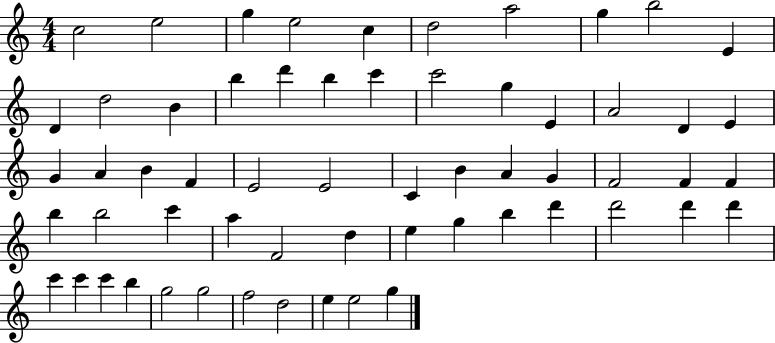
{
  \clef treble
  \numericTimeSignature
  \time 4/4
  \key c \major
  c''2 e''2 | g''4 e''2 c''4 | d''2 a''2 | g''4 b''2 e'4 | \break d'4 d''2 b'4 | b''4 d'''4 b''4 c'''4 | c'''2 g''4 e'4 | a'2 d'4 e'4 | \break g'4 a'4 b'4 f'4 | e'2 e'2 | c'4 b'4 a'4 g'4 | f'2 f'4 f'4 | \break b''4 b''2 c'''4 | a''4 f'2 d''4 | e''4 g''4 b''4 d'''4 | d'''2 d'''4 d'''4 | \break c'''4 c'''4 c'''4 b''4 | g''2 g''2 | f''2 d''2 | e''4 e''2 g''4 | \break \bar "|."
}